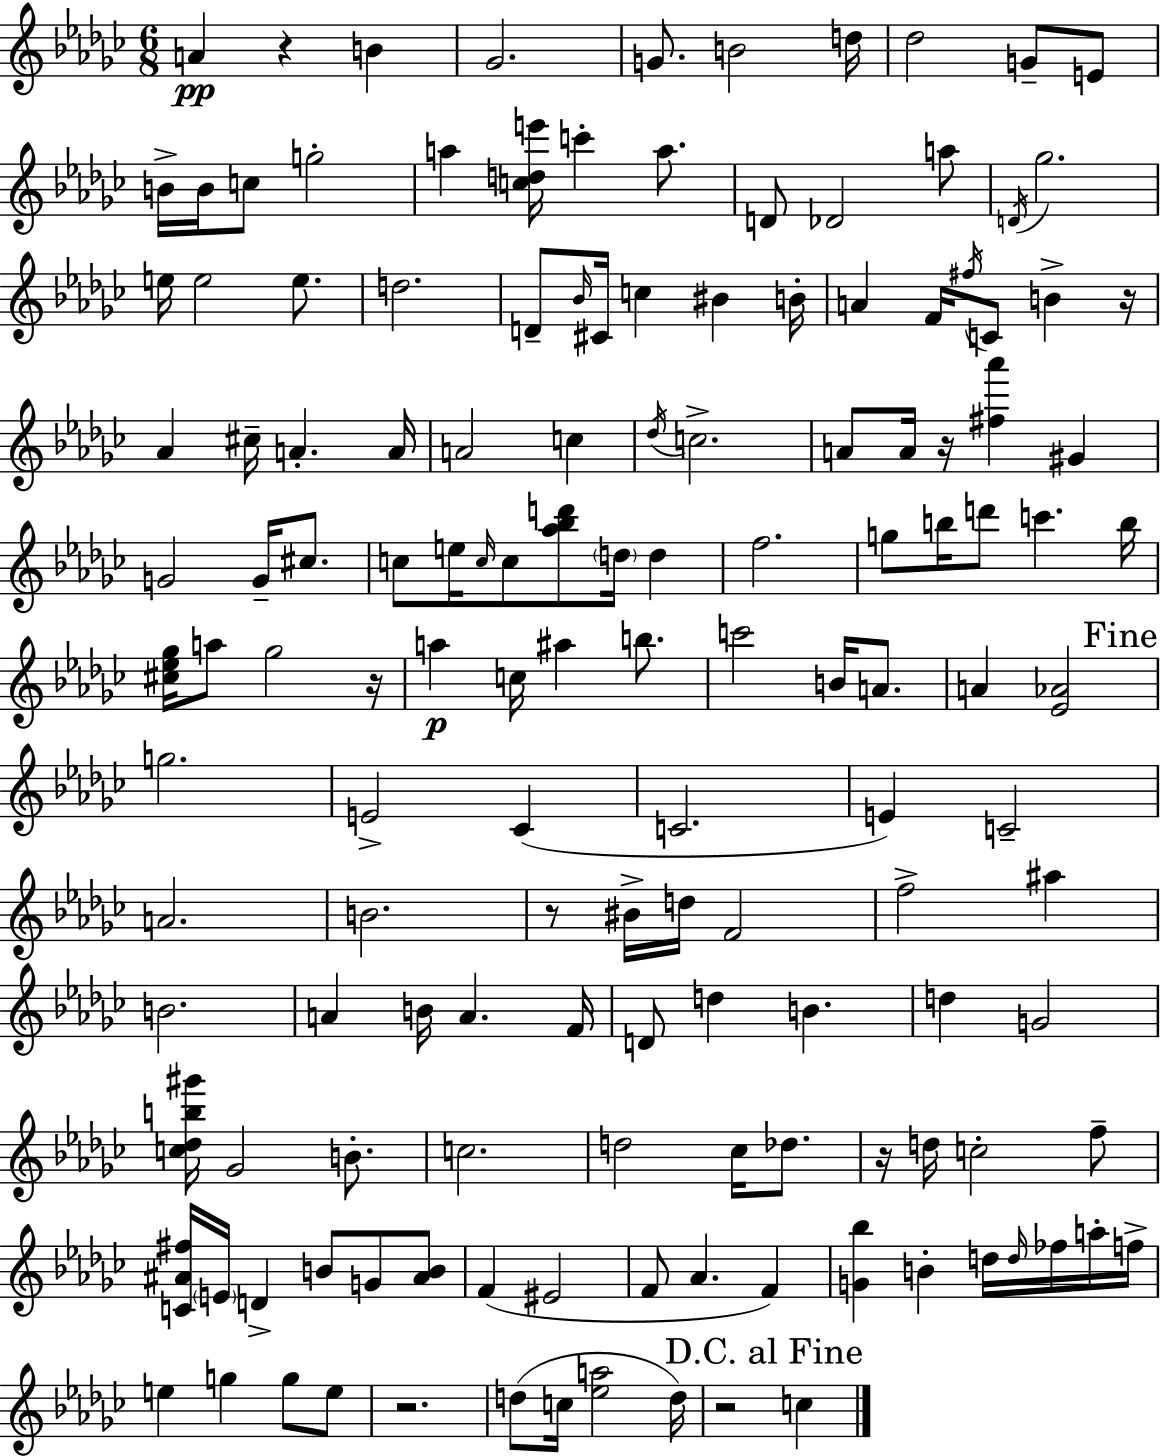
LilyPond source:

{
  \clef treble
  \numericTimeSignature
  \time 6/8
  \key ees \minor
  a'4\pp r4 b'4 | ges'2. | g'8. b'2 d''16 | des''2 g'8-- e'8 | \break b'16-> b'16 c''8 g''2-. | a''4 <c'' d'' e'''>16 c'''4-. a''8. | d'8 des'2 a''8 | \acciaccatura { d'16 } ges''2. | \break e''16 e''2 e''8. | d''2. | d'8-- \grace { bes'16 } cis'16 c''4 bis'4 b'16-. | a'4 f'16 \acciaccatura { fis''16 } c'8 b'4-> r16 | \break aes'4 cis''16-- a'4.-. a'16 | a'2 c''4 | \acciaccatura { des''16 } c''2.-> | a'8 a'16 r16 <fis'' aes'''>4 gis'4 | \break g'2 g'16-- cis''8. | c''8 e''16 \grace { c''16 } c''8 <aes'' bes'' d'''>8 \parenthesize d''16 d''4 | f''2. | g''8 b''16 d'''8 c'''4. b''16 | \break <cis'' ees'' ges''>16 a''8 ges''2 r16 | a''4\p c''16 ais''4 b''8. | c'''2 b'16 a'8. | a'4 <ees' aes'>2 | \break \once \override Score.RehearsalMark.break-visibility = #begin-of-line-invisible \once \override Score.RehearsalMark.self-alignment-X = #RIGHT \mark "Fine" g''2. | e'2-> ces'4( | c'2. | e'4) c'2-- | \break a'2. | b'2. | r8 bis'16-> d''16 f'2 | f''2-> ais''4 | \break b'2. | a'4 b'16 a'4. f'16 | d'8 d''4 b'4. | d''4 g'2 | \break <c'' des'' b'' gis'''>16 ges'2 b'8.-. | c''2. | d''2 ces''16 des''8. | r16 d''16 c''2-. f''8-- | \break <c' ais' fis''>16 \parenthesize e'16 d'4-> b'8 g'8 <ais' b'>8 | f'4( eis'2 | f'8 aes'4. f'4) | <g' bes''>4 b'4-. d''16 \grace { d''16 } fes''16 a''16-. f''16-> | \break e''4 g''4 g''8 e''8 | r2. | d''8( c''16 <ees'' a''>2 d''16) | r2 c''4 | \break \once \override Score.RehearsalMark.break-visibility = #begin-of-line-invisible \once \override Score.RehearsalMark.self-alignment-X = #RIGHT \mark "D.C. al Fine" \bar "|."
}